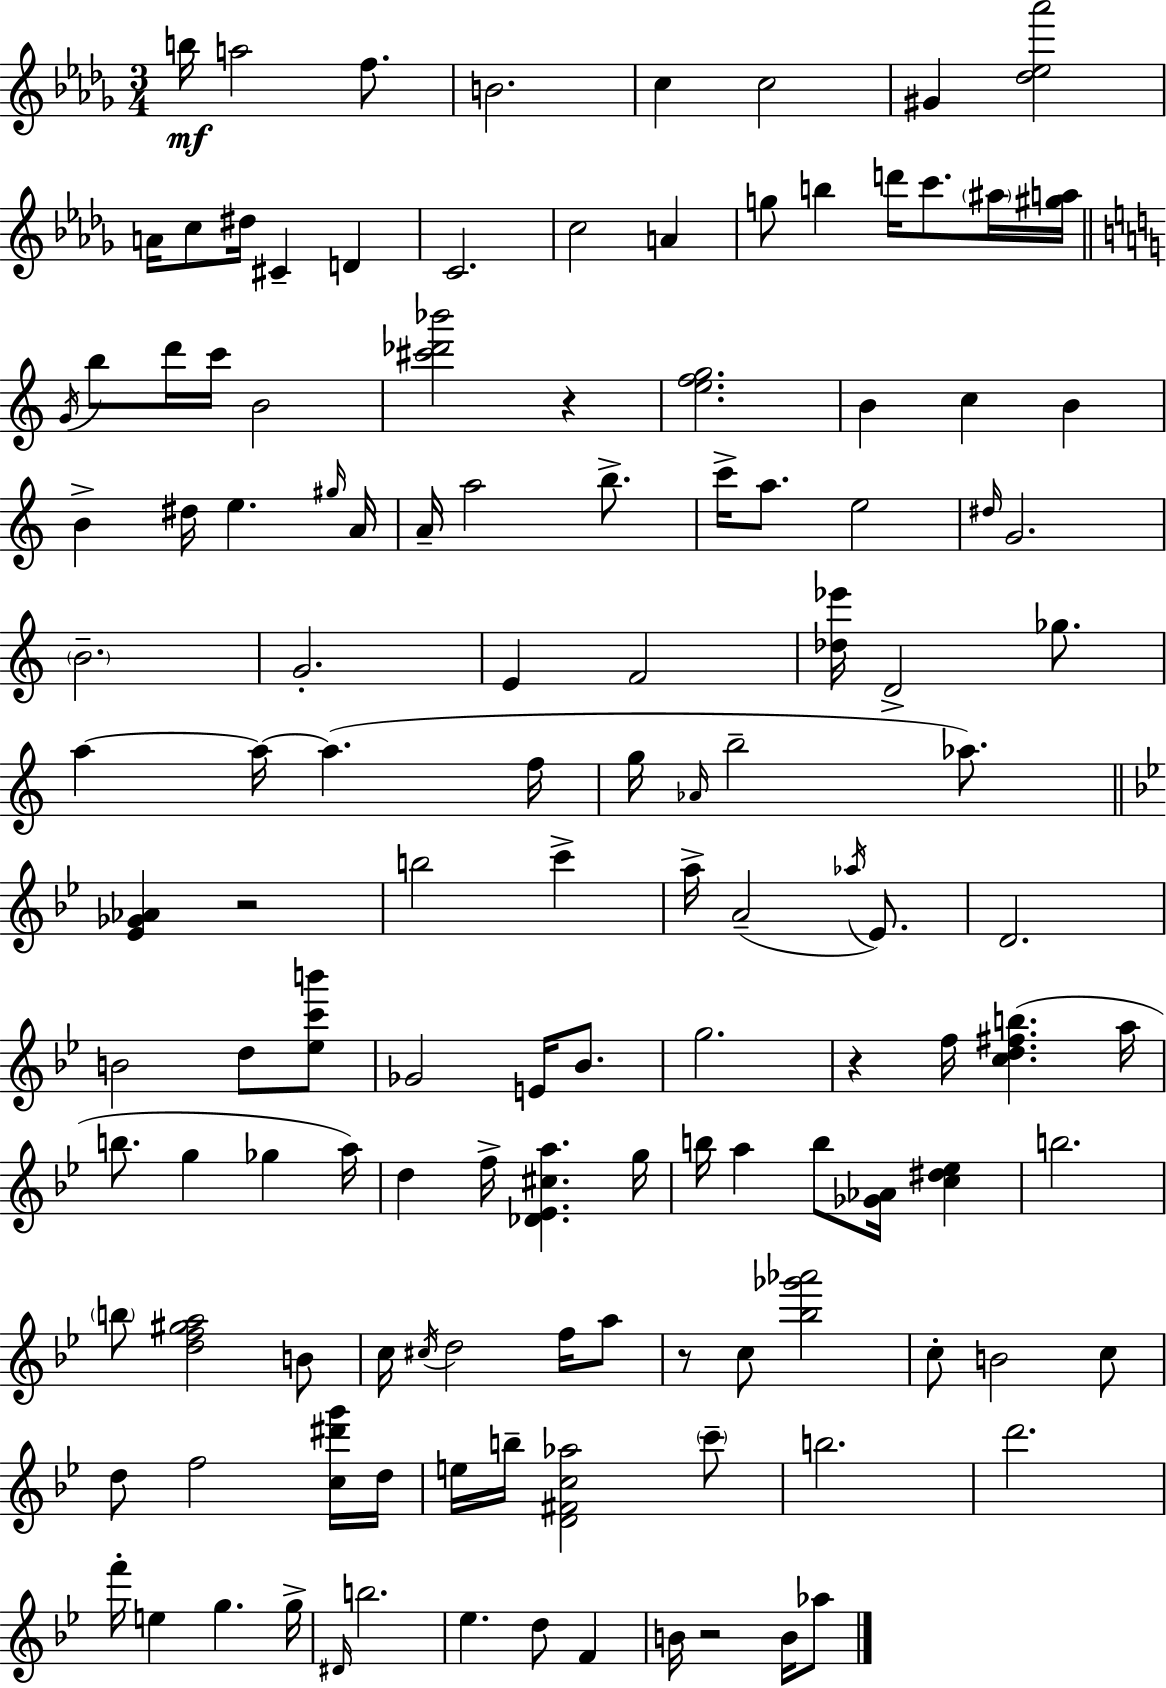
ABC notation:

X:1
T:
M:3/4
L:1/8
K:Bbm
!mf!=b/2 =a4 f3/2 | =B6 | c2 c4 | ^G2 [dea']4 |
=A/2 c ^d/2 !tenuto!^C2 =D2 | C6 | c4 =A2 | =g =b2 =d'/2 c'3/2 ^a/2 [^g=a]/2 ||
K:C
{/G/2} b d'/2 c'/2 B4 | [^c'_d'_b']4 z2 | [efg]6 | B2 c2 B2 |
!accent!B2 ^d/2 e3 {^g/2} A/2 | !tenuto!A/2 a4 !accent!b3/2 | !accent!c'/2 a3/2 e4 | {^d/2} G6 |
!tenuto!B6 | .G6 | E2 F4 | [_d_e']/2 !accent!=D4 _g3/2 |
a2- a/2- (a3 f/2 | g/2 {_A/2} !tenuto!b4 _a3/2) ||
K:Bb
[E_G_A]2 z4 | =b4 !accent!c'2 | !accent!a/2 (!tenuto!A4 {/_a/2} E3/2) | D6 |
=B4 d [ec'=b'] | _G4 =E/2 B3/2 | g6 | z2 f/2 ([cd^f=b]3 a/2 |
=b3/2 g2 _g2 a/2) | d2 !accent!f/2 [_DE^ca]3 g/2 | =b/2 a2 =b [_G_A]/2 [c^de]2 | =b6 |
=b [df^ga]4 =B | c/2 {/^c/2} d4 f/2 a | z c [b_g'_a']4 | .c =B4 c |
d f4 [c^d'g']/2 =d/2 | =e/2 !tenuto!=b/2 [D^Fc_a]4 !tenuto!c' | =b6 | d'6 |
.f'/2 =e2 g3 !accent!g/2 | {^D/2} =b6 | e3 d F2 | =B/2 z4 =B/2 _a |]